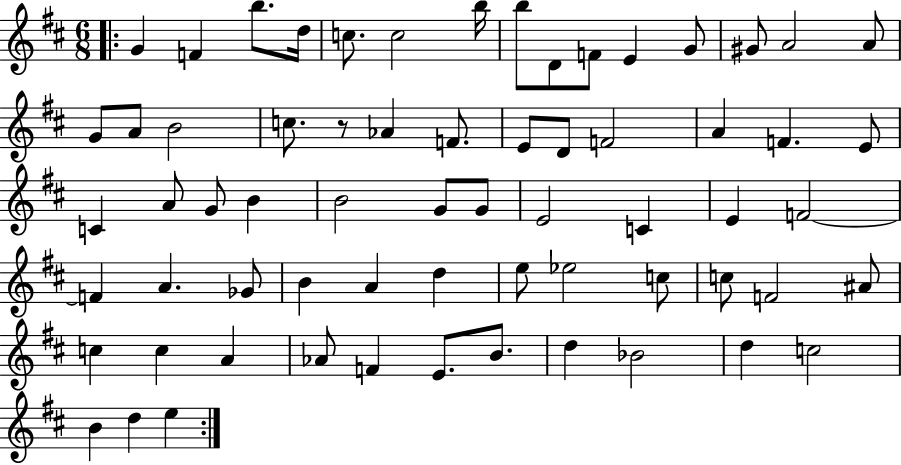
G4/q F4/q B5/e. D5/s C5/e. C5/h B5/s B5/e D4/e F4/e E4/q G4/e G#4/e A4/h A4/e G4/e A4/e B4/h C5/e. R/e Ab4/q F4/e. E4/e D4/e F4/h A4/q F4/q. E4/e C4/q A4/e G4/e B4/q B4/h G4/e G4/e E4/h C4/q E4/q F4/h F4/q A4/q. Gb4/e B4/q A4/q D5/q E5/e Eb5/h C5/e C5/e F4/h A#4/e C5/q C5/q A4/q Ab4/e F4/q E4/e. B4/e. D5/q Bb4/h D5/q C5/h B4/q D5/q E5/q